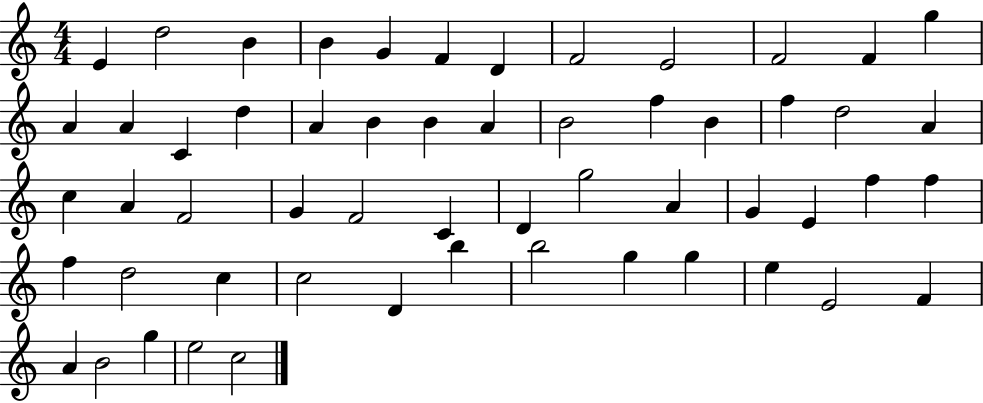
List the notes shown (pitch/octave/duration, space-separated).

E4/q D5/h B4/q B4/q G4/q F4/q D4/q F4/h E4/h F4/h F4/q G5/q A4/q A4/q C4/q D5/q A4/q B4/q B4/q A4/q B4/h F5/q B4/q F5/q D5/h A4/q C5/q A4/q F4/h G4/q F4/h C4/q D4/q G5/h A4/q G4/q E4/q F5/q F5/q F5/q D5/h C5/q C5/h D4/q B5/q B5/h G5/q G5/q E5/q E4/h F4/q A4/q B4/h G5/q E5/h C5/h